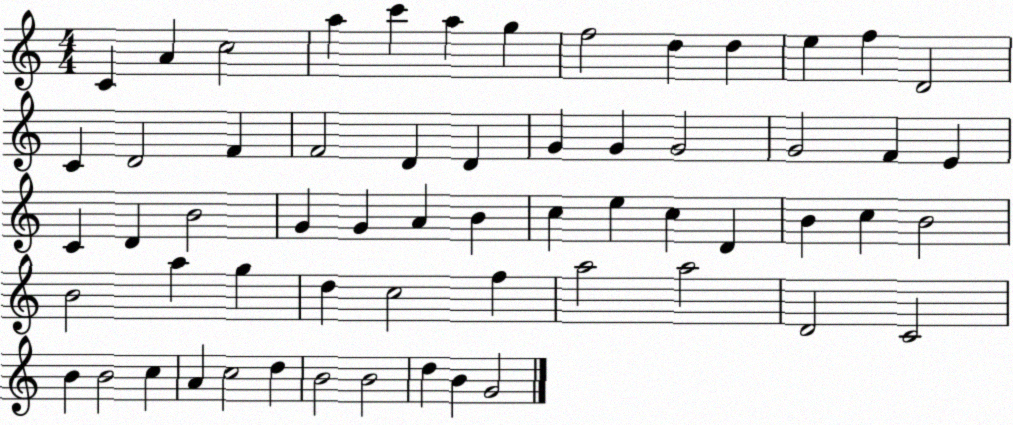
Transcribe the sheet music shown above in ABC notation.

X:1
T:
M:4/4
L:1/8
K:C
C2 A2 c4 | a2 c'2 a2 g2 | f4 d2 d2 | e2 f2 D4 |
C2 D4 F2 | F4 D2 D2 | G2 G2 G4 | G4 F2 E2 |
C2 D2 B4 | G2 G2 A2 B2 | c2 e2 c2 D2 | B2 c2 B4 |
B4 a2 g2 | d2 c4 f2 | a4 a4 | D4 C4 |
B2 B4 c2 | A2 c4 d2 | B4 B4 | d2 B2 G4 |]